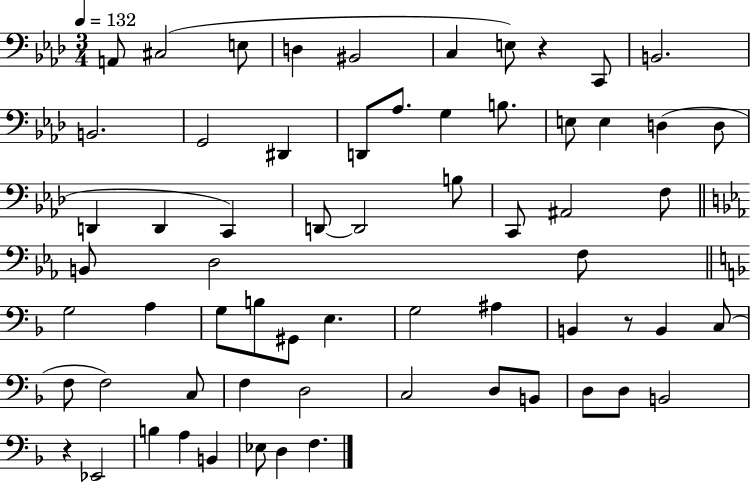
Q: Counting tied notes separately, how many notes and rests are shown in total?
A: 64